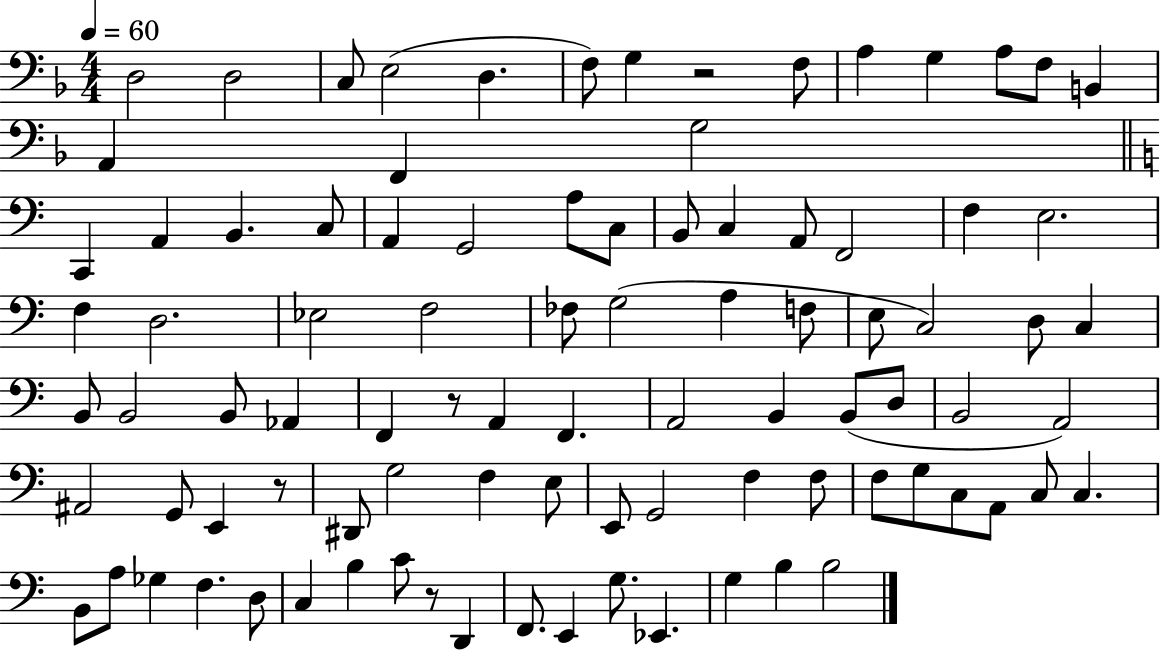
D3/h D3/h C3/e E3/h D3/q. F3/e G3/q R/h F3/e A3/q G3/q A3/e F3/e B2/q A2/q F2/q G3/h C2/q A2/q B2/q. C3/e A2/q G2/h A3/e C3/e B2/e C3/q A2/e F2/h F3/q E3/h. F3/q D3/h. Eb3/h F3/h Fb3/e G3/h A3/q F3/e E3/e C3/h D3/e C3/q B2/e B2/h B2/e Ab2/q F2/q R/e A2/q F2/q. A2/h B2/q B2/e D3/e B2/h A2/h A#2/h G2/e E2/q R/e D#2/e G3/h F3/q E3/e E2/e G2/h F3/q F3/e F3/e G3/e C3/e A2/e C3/e C3/q. B2/e A3/e Gb3/q F3/q. D3/e C3/q B3/q C4/e R/e D2/q F2/e. E2/q G3/e. Eb2/q. G3/q B3/q B3/h